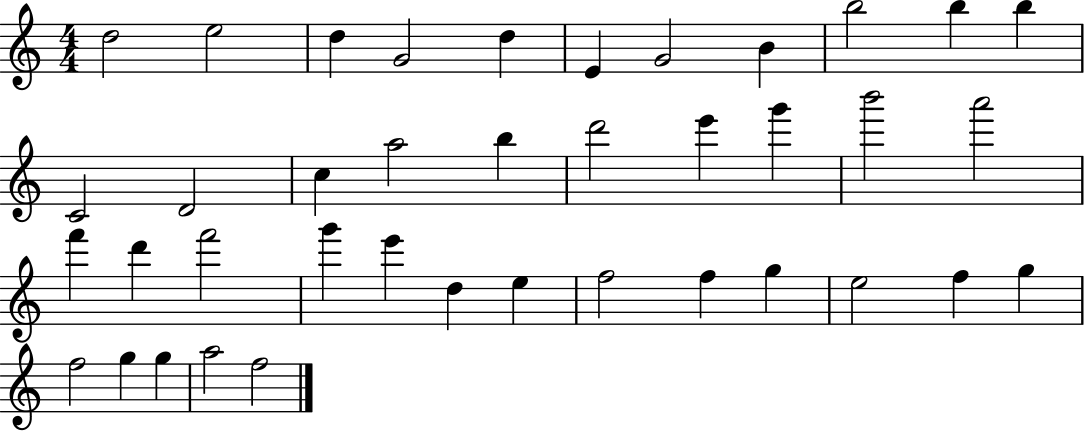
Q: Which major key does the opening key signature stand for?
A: C major